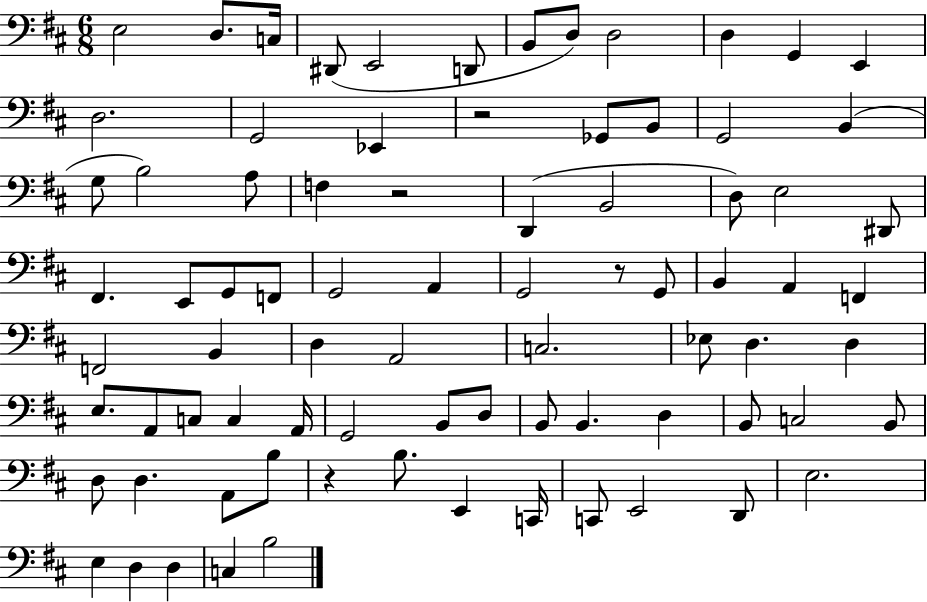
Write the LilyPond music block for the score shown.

{
  \clef bass
  \numericTimeSignature
  \time 6/8
  \key d \major
  e2 d8. c16 | dis,8( e,2 d,8 | b,8 d8) d2 | d4 g,4 e,4 | \break d2. | g,2 ees,4 | r2 ges,8 b,8 | g,2 b,4( | \break g8 b2) a8 | f4 r2 | d,4( b,2 | d8) e2 dis,8 | \break fis,4. e,8 g,8 f,8 | g,2 a,4 | g,2 r8 g,8 | b,4 a,4 f,4 | \break f,2 b,4 | d4 a,2 | c2. | ees8 d4. d4 | \break e8. a,8 c8 c4 a,16 | g,2 b,8 d8 | b,8 b,4. d4 | b,8 c2 b,8 | \break d8 d4. a,8 b8 | r4 b8. e,4 c,16 | c,8 e,2 d,8 | e2. | \break e4 d4 d4 | c4 b2 | \bar "|."
}